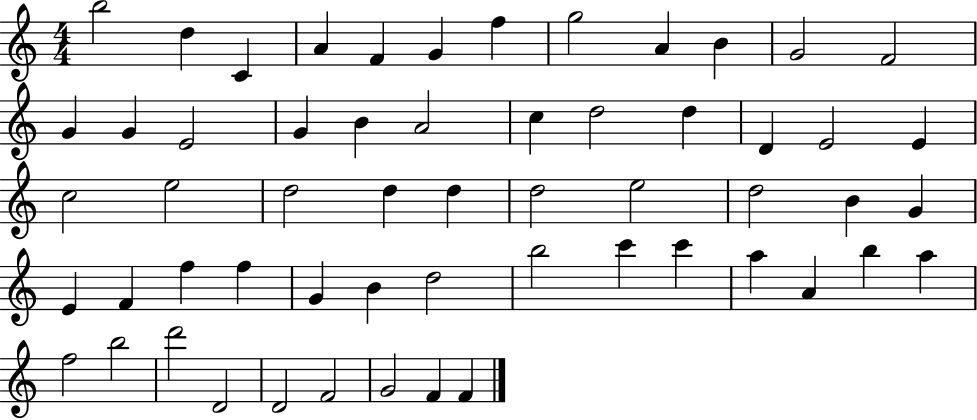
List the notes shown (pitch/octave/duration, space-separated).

B5/h D5/q C4/q A4/q F4/q G4/q F5/q G5/h A4/q B4/q G4/h F4/h G4/q G4/q E4/h G4/q B4/q A4/h C5/q D5/h D5/q D4/q E4/h E4/q C5/h E5/h D5/h D5/q D5/q D5/h E5/h D5/h B4/q G4/q E4/q F4/q F5/q F5/q G4/q B4/q D5/h B5/h C6/q C6/q A5/q A4/q B5/q A5/q F5/h B5/h D6/h D4/h D4/h F4/h G4/h F4/q F4/q